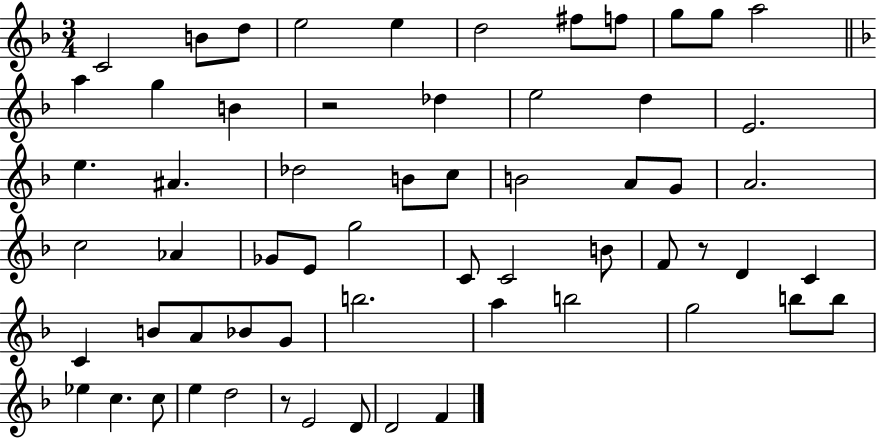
C4/h B4/e D5/e E5/h E5/q D5/h F#5/e F5/e G5/e G5/e A5/h A5/q G5/q B4/q R/h Db5/q E5/h D5/q E4/h. E5/q. A#4/q. Db5/h B4/e C5/e B4/h A4/e G4/e A4/h. C5/h Ab4/q Gb4/e E4/e G5/h C4/e C4/h B4/e F4/e R/e D4/q C4/q C4/q B4/e A4/e Bb4/e G4/e B5/h. A5/q B5/h G5/h B5/e B5/e Eb5/q C5/q. C5/e E5/q D5/h R/e E4/h D4/e D4/h F4/q